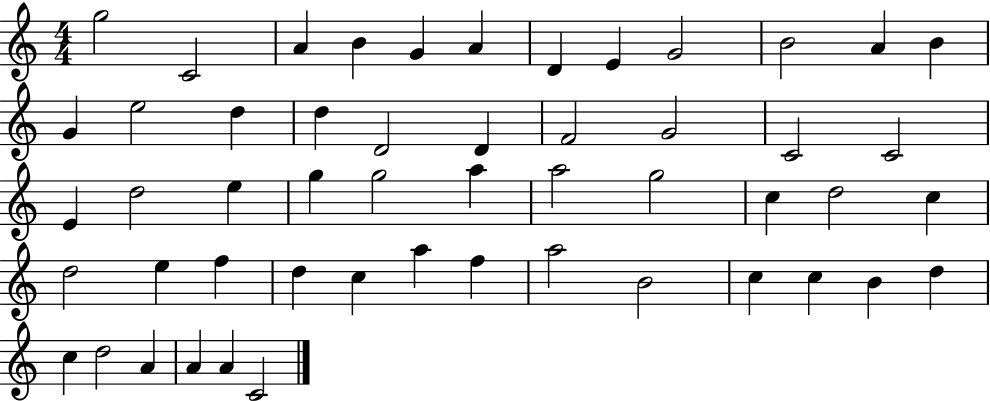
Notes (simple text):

G5/h C4/h A4/q B4/q G4/q A4/q D4/q E4/q G4/h B4/h A4/q B4/q G4/q E5/h D5/q D5/q D4/h D4/q F4/h G4/h C4/h C4/h E4/q D5/h E5/q G5/q G5/h A5/q A5/h G5/h C5/q D5/h C5/q D5/h E5/q F5/q D5/q C5/q A5/q F5/q A5/h B4/h C5/q C5/q B4/q D5/q C5/q D5/h A4/q A4/q A4/q C4/h